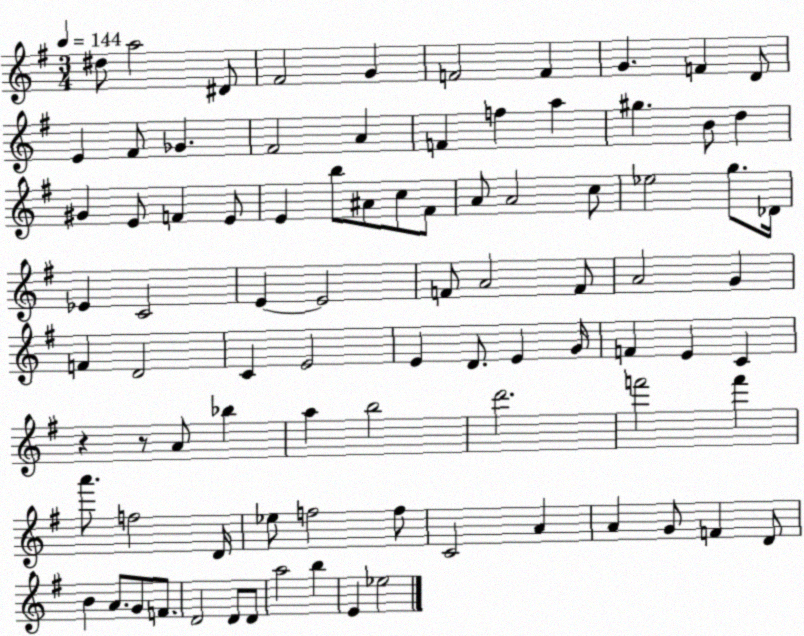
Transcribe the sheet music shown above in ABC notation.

X:1
T:
M:3/4
L:1/8
Q:1/4=144
K:G
^d a4 ^D | F4 G2 | =F4 =F2 | G3 =F2 D |
E2 F _G3 | F4 A2 | =F2 =f2 a2 | ^g3 B d2 |
^G2 E =F2 E | E2 b ^A c F | A A4 c | _e4 g3/2 _D/2 |
_E2 C4 | E2- E4 | =F A4 =F | A4 G2 |
=F2 D4 | C2 E4 | E2 D3/2 E2 G/2 | =F2 E2 C2 |
z2 z A _b2 | a2 b4 | d'6 | =f'4 =f'2 |
a'3/2 =f4 D/2 | _e =f4 =f | C4 A2 | A2 G =F2 D |
B2 A3/2 G =F3/2 | D4 D D | a4 b2 | E2 _e4 |]